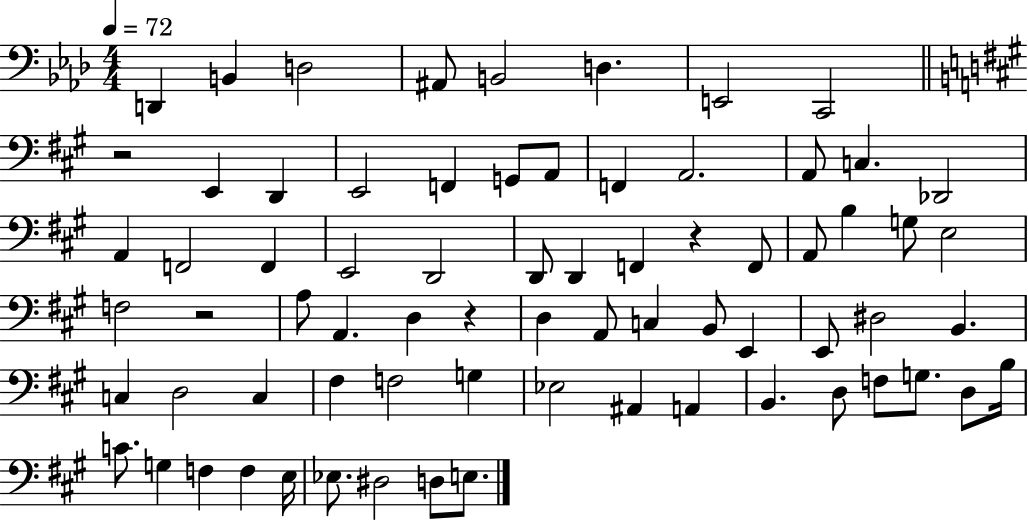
D2/q B2/q D3/h A#2/e B2/h D3/q. E2/h C2/h R/h E2/q D2/q E2/h F2/q G2/e A2/e F2/q A2/h. A2/e C3/q. Db2/h A2/q F2/h F2/q E2/h D2/h D2/e D2/q F2/q R/q F2/e A2/e B3/q G3/e E3/h F3/h R/h A3/e A2/q. D3/q R/q D3/q A2/e C3/q B2/e E2/q E2/e D#3/h B2/q. C3/q D3/h C3/q F#3/q F3/h G3/q Eb3/h A#2/q A2/q B2/q. D3/e F3/e G3/e. D3/e B3/s C4/e. G3/q F3/q F3/q E3/s Eb3/e. D#3/h D3/e E3/e.